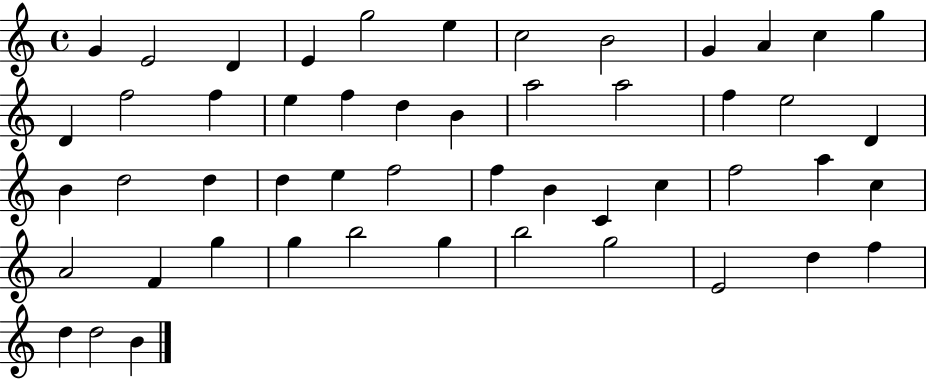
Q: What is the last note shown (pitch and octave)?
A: B4